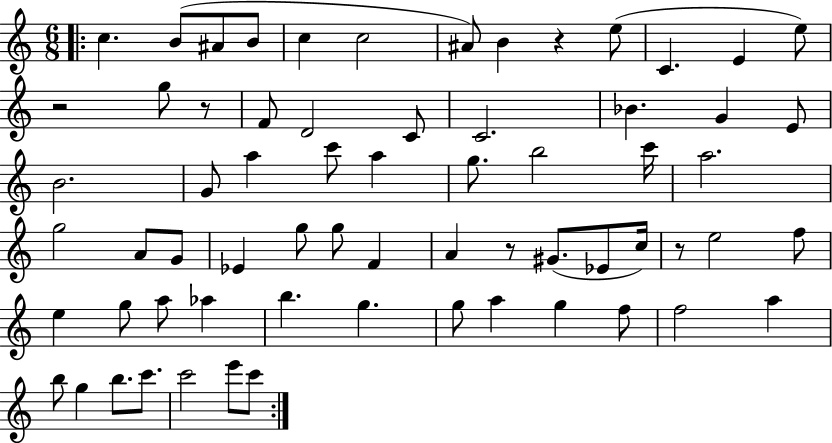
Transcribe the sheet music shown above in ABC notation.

X:1
T:
M:6/8
L:1/8
K:C
|: c3 (B ^A B | c2 c4 | ^A) B2 z2 (e | C3 E2 e) |
z4 g z | F D4 C | C6 | _B3 G2 E |
B6 | G a2 c' a2 | g3/2 b4 c'/2 | a6 |
g4 A G | _E2 g g F2 | A2 z (^G3/2 _E c/2) | z e4 f |
e2 g a _a2 | b3 g3 | g a2 g2 f | f4 a2 |
b g2 b3/2 c'3/2 | c'4 e' c' :|